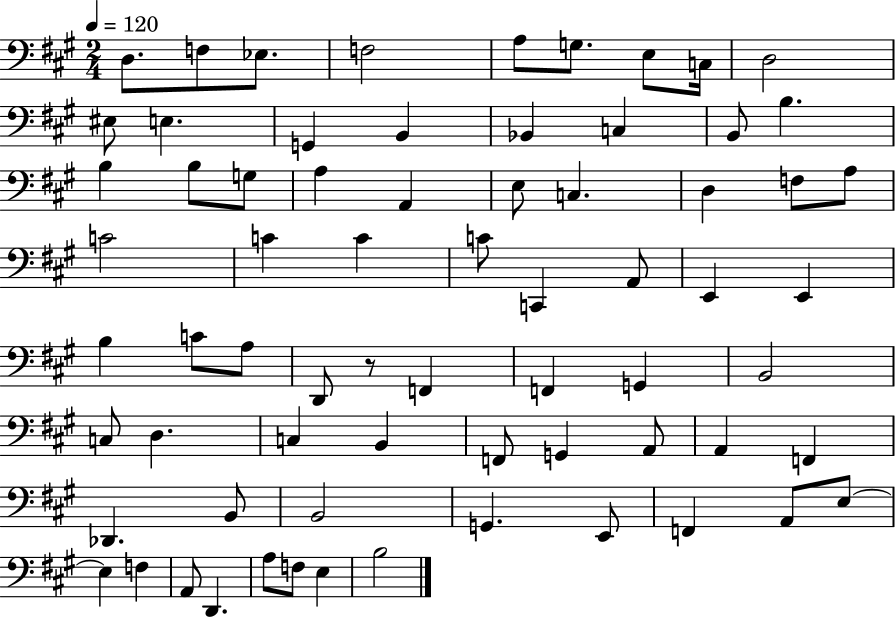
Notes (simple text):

D3/e. F3/e Eb3/e. F3/h A3/e G3/e. E3/e C3/s D3/h E#3/e E3/q. G2/q B2/q Bb2/q C3/q B2/e B3/q. B3/q B3/e G3/e A3/q A2/q E3/e C3/q. D3/q F3/e A3/e C4/h C4/q C4/q C4/e C2/q A2/e E2/q E2/q B3/q C4/e A3/e D2/e R/e F2/q F2/q G2/q B2/h C3/e D3/q. C3/q B2/q F2/e G2/q A2/e A2/q F2/q Db2/q. B2/e B2/h G2/q. E2/e F2/q A2/e E3/e E3/q F3/q A2/e D2/q. A3/e F3/e E3/q B3/h